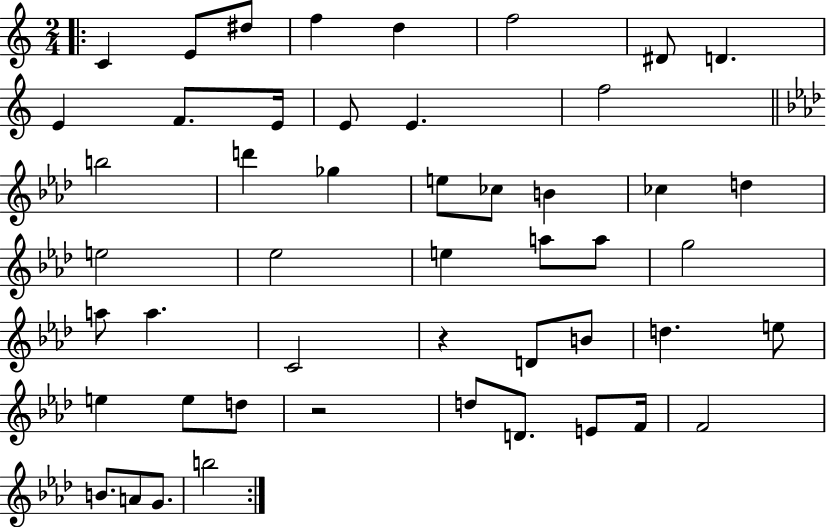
C4/q E4/e D#5/e F5/q D5/q F5/h D#4/e D4/q. E4/q F4/e. E4/s E4/e E4/q. F5/h B5/h D6/q Gb5/q E5/e Cb5/e B4/q Cb5/q D5/q E5/h Eb5/h E5/q A5/e A5/e G5/h A5/e A5/q. C4/h R/q D4/e B4/e D5/q. E5/e E5/q E5/e D5/e R/h D5/e D4/e. E4/e F4/s F4/h B4/e. A4/e G4/e. B5/h